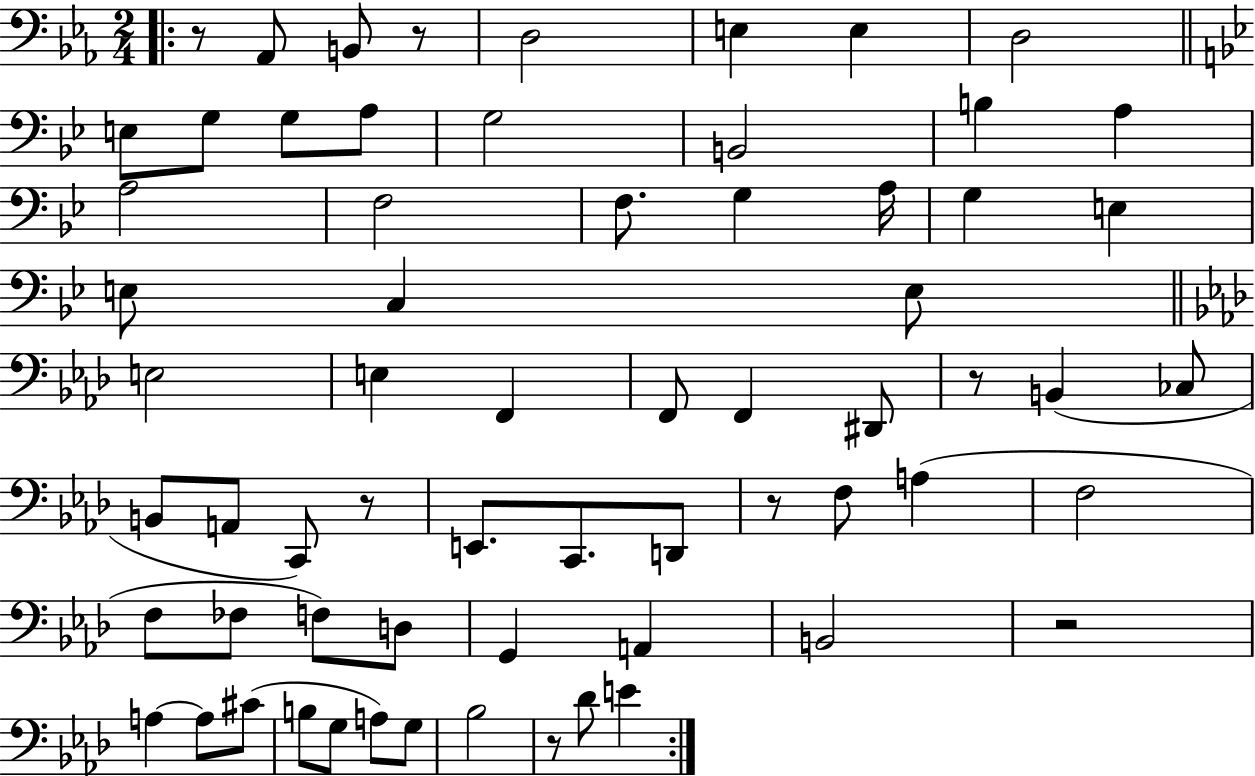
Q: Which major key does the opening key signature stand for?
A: Eb major